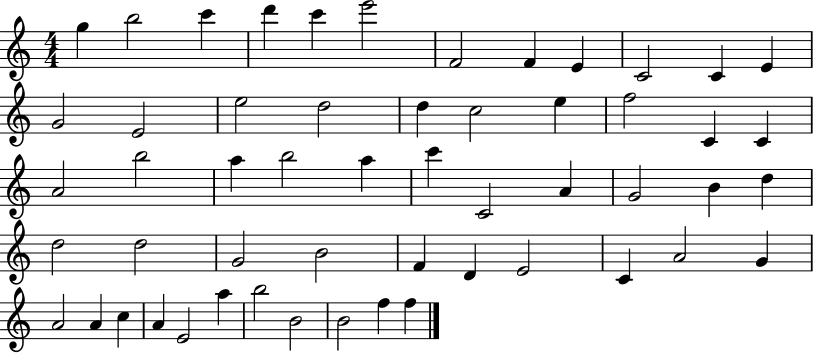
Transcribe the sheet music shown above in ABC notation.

X:1
T:
M:4/4
L:1/8
K:C
g2 b4 c'2 | d'2 c'2 e'4 | F4 F2 E2 | C4 C2 E2 |
G4 E4 | e4 d4 | d2 c4 e2 | f4 C2 C2 |
A4 b4 | a2 b4 a2 | c'2 C4 A2 | G4 B2 d2 |
d4 d4 | G4 B4 | F2 D2 E4 | C2 A4 G2 |
A4 A2 c2 | A2 E4 a2 | b4 B4 | B4 f2 f2 |]